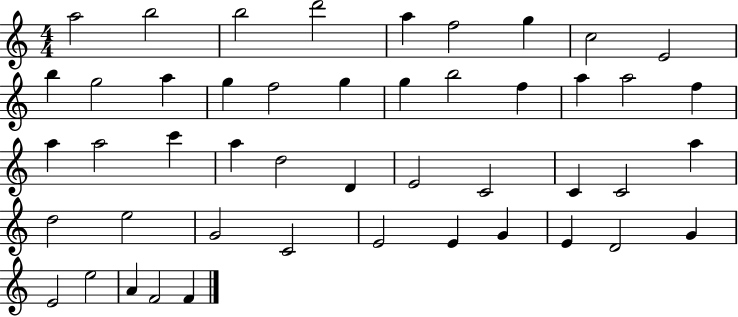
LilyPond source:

{
  \clef treble
  \numericTimeSignature
  \time 4/4
  \key c \major
  a''2 b''2 | b''2 d'''2 | a''4 f''2 g''4 | c''2 e'2 | \break b''4 g''2 a''4 | g''4 f''2 g''4 | g''4 b''2 f''4 | a''4 a''2 f''4 | \break a''4 a''2 c'''4 | a''4 d''2 d'4 | e'2 c'2 | c'4 c'2 a''4 | \break d''2 e''2 | g'2 c'2 | e'2 e'4 g'4 | e'4 d'2 g'4 | \break e'2 e''2 | a'4 f'2 f'4 | \bar "|."
}